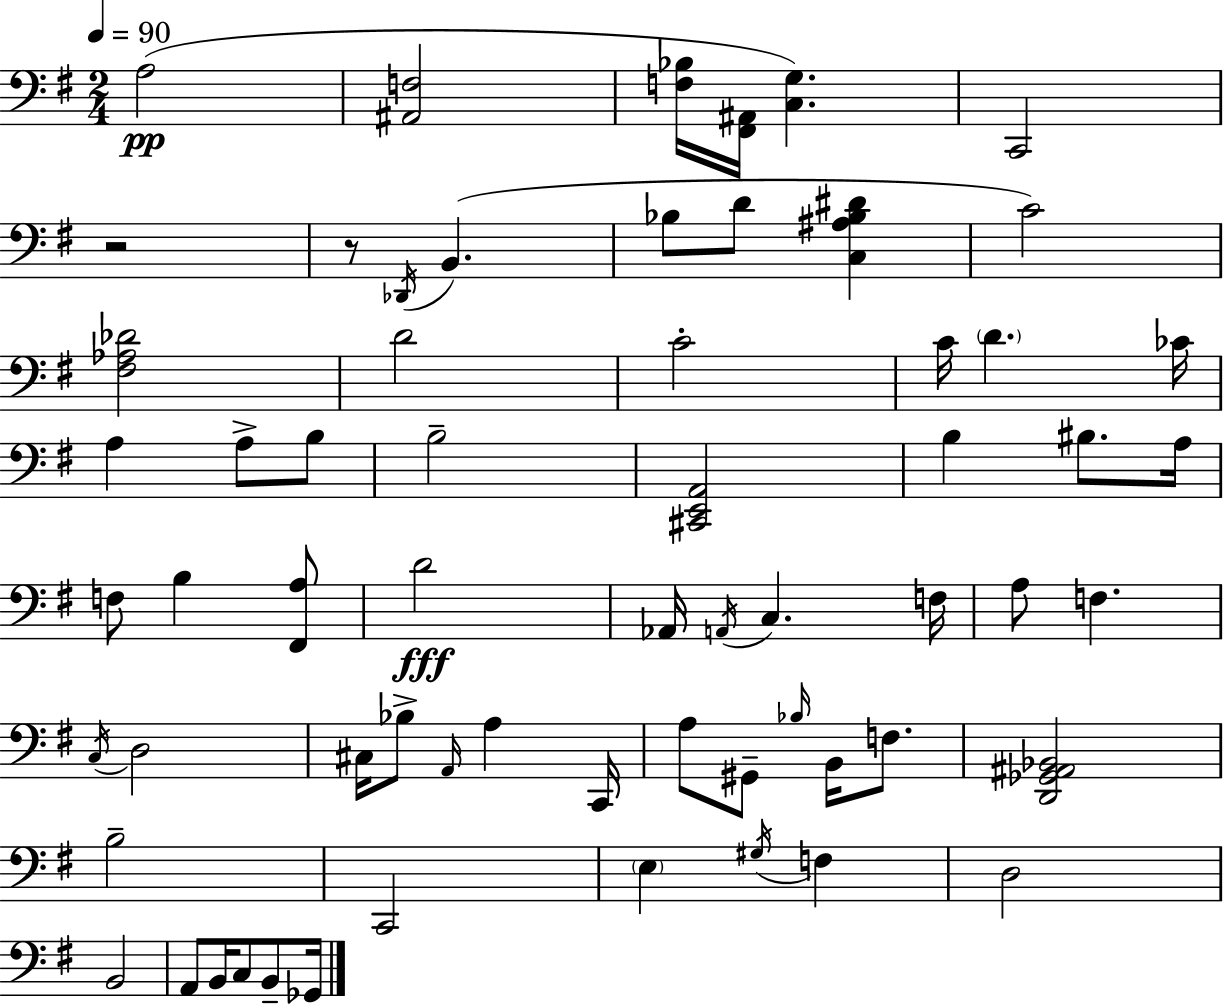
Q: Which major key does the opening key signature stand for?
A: G major